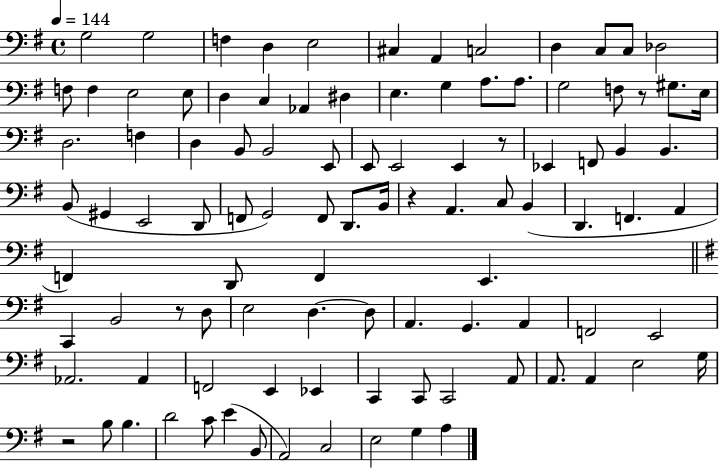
{
  \clef bass
  \time 4/4
  \defaultTimeSignature
  \key g \major
  \tempo 4 = 144
  g2 g2 | f4 d4 e2 | cis4 a,4 c2 | d4 c8 c8 des2 | \break f8 f4 e2 e8 | d4 c4 aes,4 dis4 | e4. g4 a8. a8. | g2 f8 r8 gis8. e16 | \break d2. f4 | d4 b,8 b,2 e,8 | e,8 e,2 e,4 r8 | ees,4 f,8 b,4 b,4. | \break b,8( gis,4 e,2 d,8 | f,8 g,2) f,8 d,8. b,16 | r4 a,4. c8 b,4( | d,4. f,4. a,4 | \break f,4) d,8 f,4 e,4. | \bar "||" \break \key e \minor c,4 b,2 r8 d8 | e2 d4.~ d8 | a,4. g,4. a,4 | f,2 e,2 | \break aes,2. aes,4 | f,2 e,4 ees,4 | c,4 c,8 c,2 a,8 | a,8. a,4 e2 g16 | \break r2 b8 b4. | d'2 c'8 e'4( b,8 | a,2) c2 | e2 g4 a4 | \break \bar "|."
}